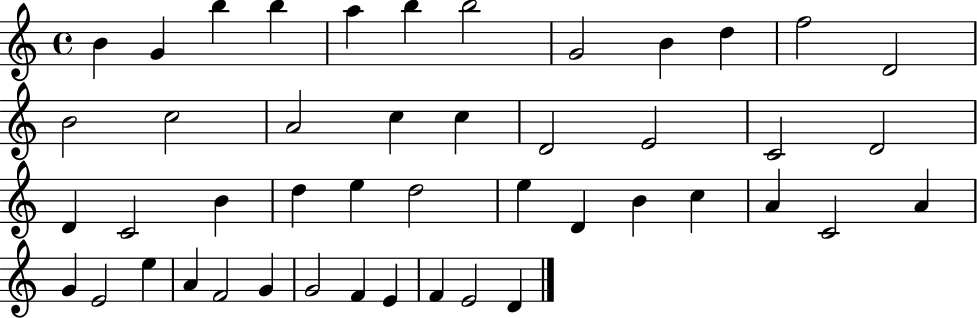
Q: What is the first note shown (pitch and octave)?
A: B4